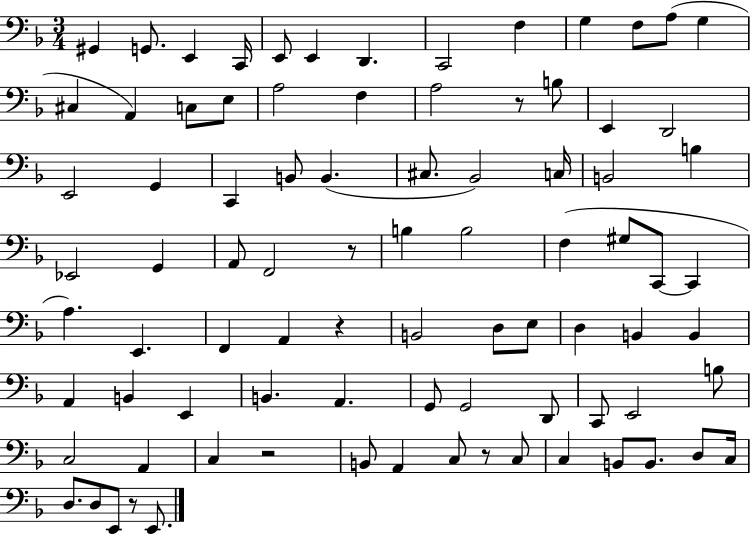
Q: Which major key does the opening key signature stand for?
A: F major